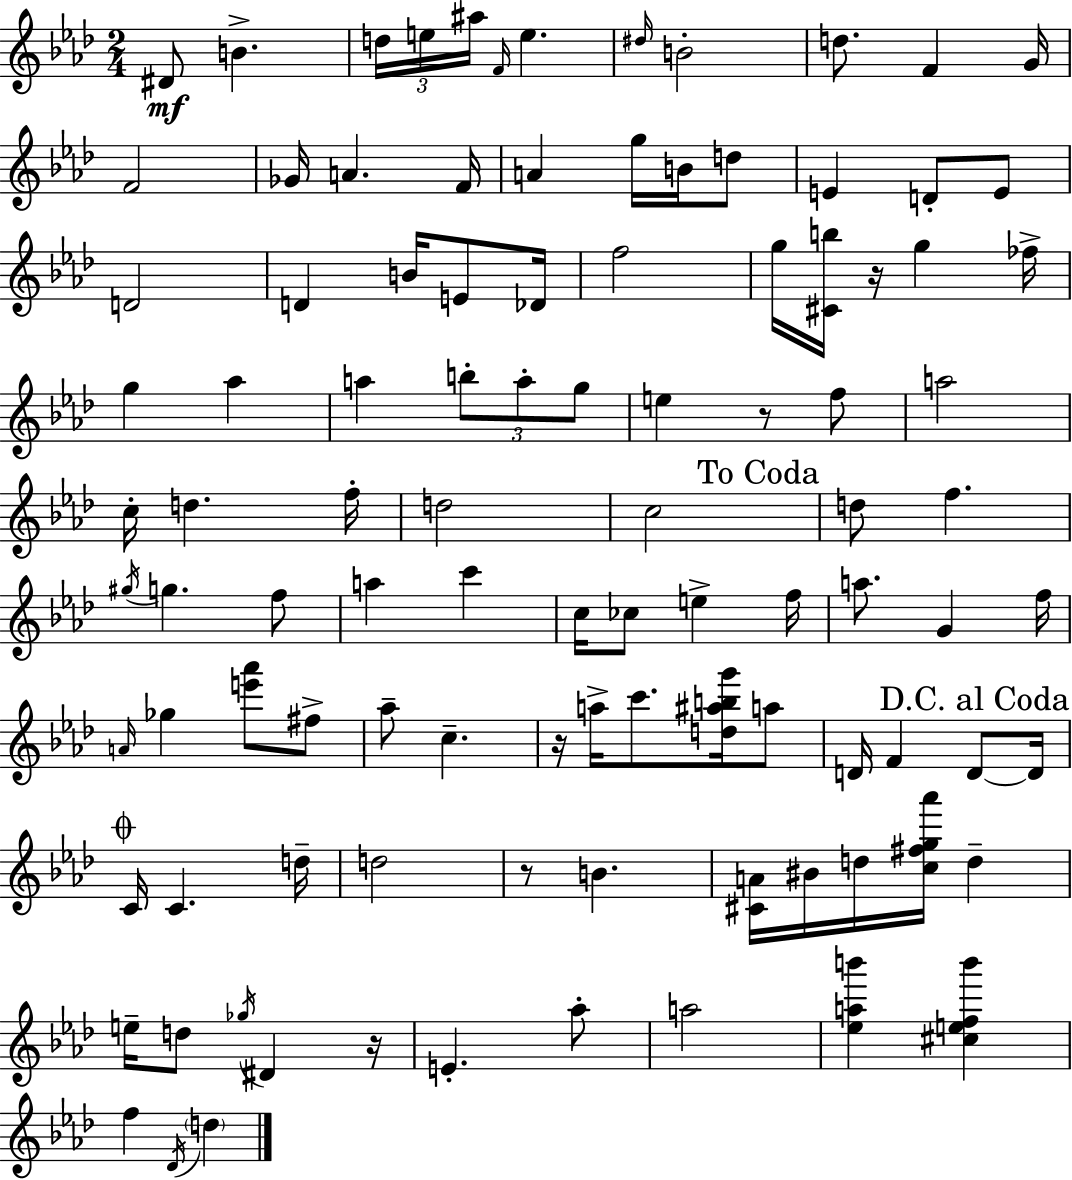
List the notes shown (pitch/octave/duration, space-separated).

D#4/e B4/q. 3(D5/s E5/s A#5/s) {F4/s} E5/q. {D#5/s} B4/h D5/e. F4/q G4/s F4/h Gb4/s A4/q. F4/s A4/q G5/s B4/s D5/e E4/q D4/e E4/e D4/h D4/q B4/s E4/e Db4/s F5/h G5/s [C#4,B5]/s R/s G5/q Fb5/s G5/q Ab5/q A5/q 3(B5/e A5/e G5/e) E5/q R/e F5/e A5/h C5/s D5/q. F5/s D5/h C5/h D5/e F5/q. {G#5/s} G5/q. F5/e A5/q C6/q C5/s Cb5/e E5/q F5/s A5/e. G4/q F5/s {A4/s} Gb5/q [E6,Ab6]/e F#5/e Ab5/e C5/q. R/s A5/s C6/e. [D5,A#5,B5,G6]/s A5/e D4/s F4/q D4/e D4/s C4/s C4/q. D5/s D5/h R/e B4/q. [C#4,A4]/s B#4/s D5/s [C5,F#5,G5,Ab6]/s D5/q E5/s D5/e {Gb5/s} D#4/q R/s E4/q. Ab5/e A5/h [Eb5,A5,B6]/q [C#5,E5,F5,B6]/q F5/q {Db4/s} D5/q